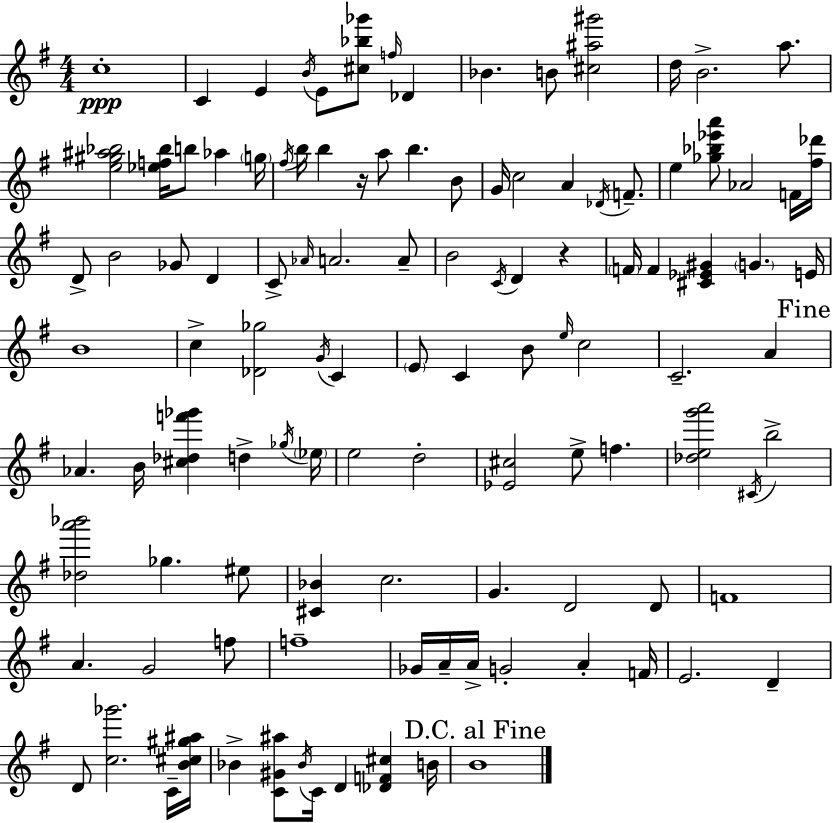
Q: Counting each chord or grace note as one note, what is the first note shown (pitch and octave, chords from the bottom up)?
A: C5